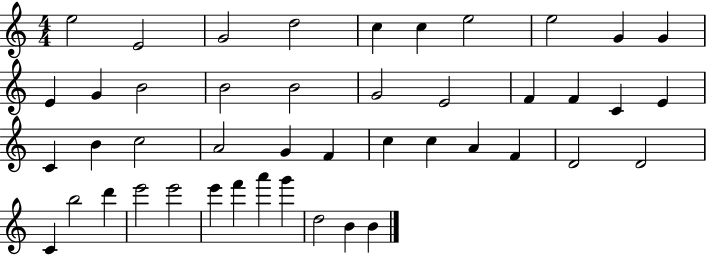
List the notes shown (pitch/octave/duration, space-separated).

E5/h E4/h G4/h D5/h C5/q C5/q E5/h E5/h G4/q G4/q E4/q G4/q B4/h B4/h B4/h G4/h E4/h F4/q F4/q C4/q E4/q C4/q B4/q C5/h A4/h G4/q F4/q C5/q C5/q A4/q F4/q D4/h D4/h C4/q B5/h D6/q E6/h E6/h E6/q F6/q A6/q G6/q D5/h B4/q B4/q